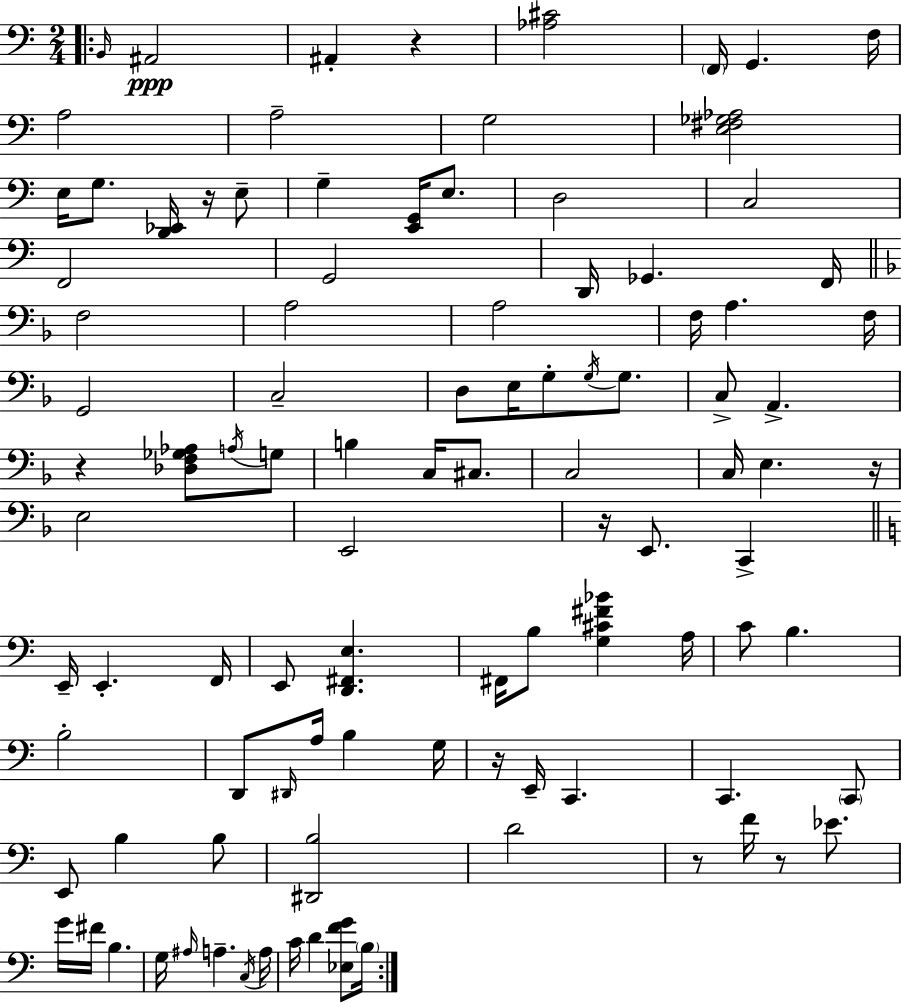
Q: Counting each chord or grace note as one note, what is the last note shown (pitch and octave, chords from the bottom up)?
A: B3